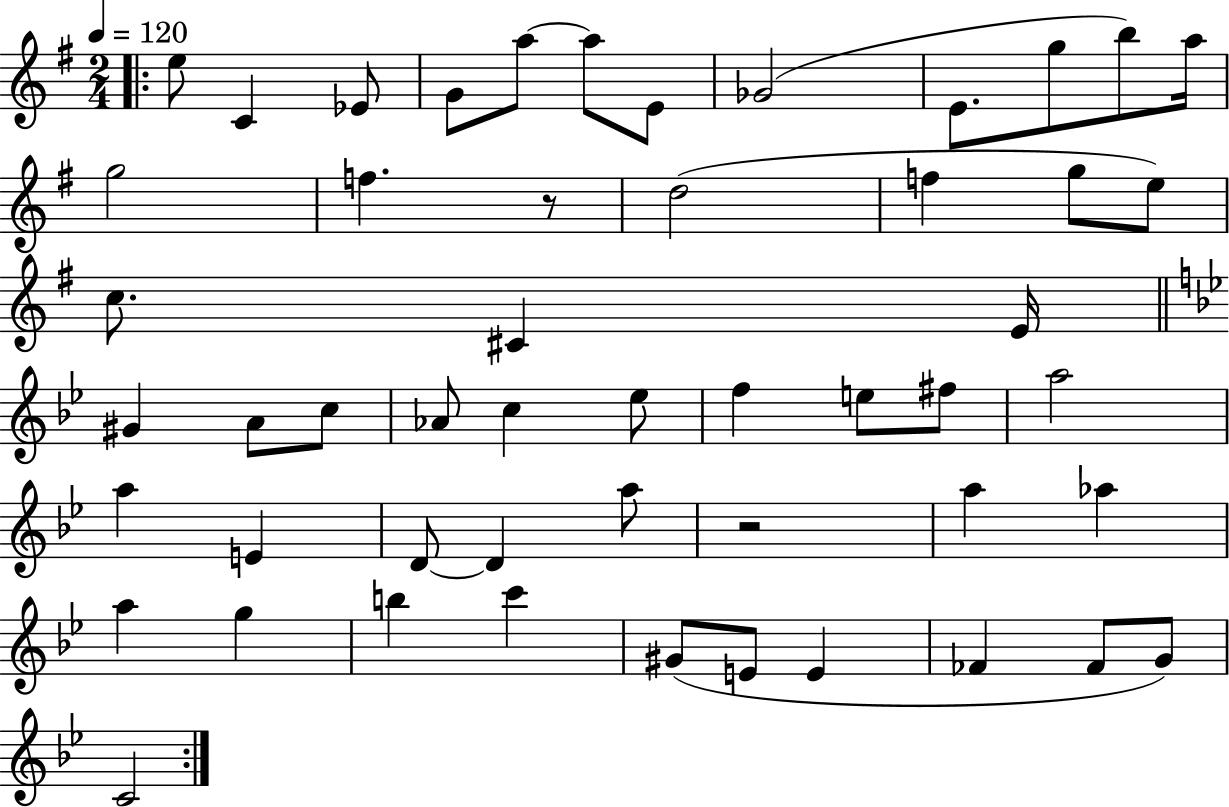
{
  \clef treble
  \numericTimeSignature
  \time 2/4
  \key g \major
  \tempo 4 = 120
  \repeat volta 2 { \bar ".|:" e''8 c'4 ees'8 | g'8 a''8~ a''8 e'8 | ges'2( | e'8. g''8 b''8) a''16 | \break g''2 | f''4. r8 | d''2( | f''4 g''8 e''8) | \break c''8. cis'4 e'16 | \bar "||" \break \key bes \major gis'4 a'8 c''8 | aes'8 c''4 ees''8 | f''4 e''8 fis''8 | a''2 | \break a''4 e'4 | d'8~ d'4 a''8 | r2 | a''4 aes''4 | \break a''4 g''4 | b''4 c'''4 | gis'8( e'8 e'4 | fes'4 fes'8 g'8) | \break c'2 | }
}